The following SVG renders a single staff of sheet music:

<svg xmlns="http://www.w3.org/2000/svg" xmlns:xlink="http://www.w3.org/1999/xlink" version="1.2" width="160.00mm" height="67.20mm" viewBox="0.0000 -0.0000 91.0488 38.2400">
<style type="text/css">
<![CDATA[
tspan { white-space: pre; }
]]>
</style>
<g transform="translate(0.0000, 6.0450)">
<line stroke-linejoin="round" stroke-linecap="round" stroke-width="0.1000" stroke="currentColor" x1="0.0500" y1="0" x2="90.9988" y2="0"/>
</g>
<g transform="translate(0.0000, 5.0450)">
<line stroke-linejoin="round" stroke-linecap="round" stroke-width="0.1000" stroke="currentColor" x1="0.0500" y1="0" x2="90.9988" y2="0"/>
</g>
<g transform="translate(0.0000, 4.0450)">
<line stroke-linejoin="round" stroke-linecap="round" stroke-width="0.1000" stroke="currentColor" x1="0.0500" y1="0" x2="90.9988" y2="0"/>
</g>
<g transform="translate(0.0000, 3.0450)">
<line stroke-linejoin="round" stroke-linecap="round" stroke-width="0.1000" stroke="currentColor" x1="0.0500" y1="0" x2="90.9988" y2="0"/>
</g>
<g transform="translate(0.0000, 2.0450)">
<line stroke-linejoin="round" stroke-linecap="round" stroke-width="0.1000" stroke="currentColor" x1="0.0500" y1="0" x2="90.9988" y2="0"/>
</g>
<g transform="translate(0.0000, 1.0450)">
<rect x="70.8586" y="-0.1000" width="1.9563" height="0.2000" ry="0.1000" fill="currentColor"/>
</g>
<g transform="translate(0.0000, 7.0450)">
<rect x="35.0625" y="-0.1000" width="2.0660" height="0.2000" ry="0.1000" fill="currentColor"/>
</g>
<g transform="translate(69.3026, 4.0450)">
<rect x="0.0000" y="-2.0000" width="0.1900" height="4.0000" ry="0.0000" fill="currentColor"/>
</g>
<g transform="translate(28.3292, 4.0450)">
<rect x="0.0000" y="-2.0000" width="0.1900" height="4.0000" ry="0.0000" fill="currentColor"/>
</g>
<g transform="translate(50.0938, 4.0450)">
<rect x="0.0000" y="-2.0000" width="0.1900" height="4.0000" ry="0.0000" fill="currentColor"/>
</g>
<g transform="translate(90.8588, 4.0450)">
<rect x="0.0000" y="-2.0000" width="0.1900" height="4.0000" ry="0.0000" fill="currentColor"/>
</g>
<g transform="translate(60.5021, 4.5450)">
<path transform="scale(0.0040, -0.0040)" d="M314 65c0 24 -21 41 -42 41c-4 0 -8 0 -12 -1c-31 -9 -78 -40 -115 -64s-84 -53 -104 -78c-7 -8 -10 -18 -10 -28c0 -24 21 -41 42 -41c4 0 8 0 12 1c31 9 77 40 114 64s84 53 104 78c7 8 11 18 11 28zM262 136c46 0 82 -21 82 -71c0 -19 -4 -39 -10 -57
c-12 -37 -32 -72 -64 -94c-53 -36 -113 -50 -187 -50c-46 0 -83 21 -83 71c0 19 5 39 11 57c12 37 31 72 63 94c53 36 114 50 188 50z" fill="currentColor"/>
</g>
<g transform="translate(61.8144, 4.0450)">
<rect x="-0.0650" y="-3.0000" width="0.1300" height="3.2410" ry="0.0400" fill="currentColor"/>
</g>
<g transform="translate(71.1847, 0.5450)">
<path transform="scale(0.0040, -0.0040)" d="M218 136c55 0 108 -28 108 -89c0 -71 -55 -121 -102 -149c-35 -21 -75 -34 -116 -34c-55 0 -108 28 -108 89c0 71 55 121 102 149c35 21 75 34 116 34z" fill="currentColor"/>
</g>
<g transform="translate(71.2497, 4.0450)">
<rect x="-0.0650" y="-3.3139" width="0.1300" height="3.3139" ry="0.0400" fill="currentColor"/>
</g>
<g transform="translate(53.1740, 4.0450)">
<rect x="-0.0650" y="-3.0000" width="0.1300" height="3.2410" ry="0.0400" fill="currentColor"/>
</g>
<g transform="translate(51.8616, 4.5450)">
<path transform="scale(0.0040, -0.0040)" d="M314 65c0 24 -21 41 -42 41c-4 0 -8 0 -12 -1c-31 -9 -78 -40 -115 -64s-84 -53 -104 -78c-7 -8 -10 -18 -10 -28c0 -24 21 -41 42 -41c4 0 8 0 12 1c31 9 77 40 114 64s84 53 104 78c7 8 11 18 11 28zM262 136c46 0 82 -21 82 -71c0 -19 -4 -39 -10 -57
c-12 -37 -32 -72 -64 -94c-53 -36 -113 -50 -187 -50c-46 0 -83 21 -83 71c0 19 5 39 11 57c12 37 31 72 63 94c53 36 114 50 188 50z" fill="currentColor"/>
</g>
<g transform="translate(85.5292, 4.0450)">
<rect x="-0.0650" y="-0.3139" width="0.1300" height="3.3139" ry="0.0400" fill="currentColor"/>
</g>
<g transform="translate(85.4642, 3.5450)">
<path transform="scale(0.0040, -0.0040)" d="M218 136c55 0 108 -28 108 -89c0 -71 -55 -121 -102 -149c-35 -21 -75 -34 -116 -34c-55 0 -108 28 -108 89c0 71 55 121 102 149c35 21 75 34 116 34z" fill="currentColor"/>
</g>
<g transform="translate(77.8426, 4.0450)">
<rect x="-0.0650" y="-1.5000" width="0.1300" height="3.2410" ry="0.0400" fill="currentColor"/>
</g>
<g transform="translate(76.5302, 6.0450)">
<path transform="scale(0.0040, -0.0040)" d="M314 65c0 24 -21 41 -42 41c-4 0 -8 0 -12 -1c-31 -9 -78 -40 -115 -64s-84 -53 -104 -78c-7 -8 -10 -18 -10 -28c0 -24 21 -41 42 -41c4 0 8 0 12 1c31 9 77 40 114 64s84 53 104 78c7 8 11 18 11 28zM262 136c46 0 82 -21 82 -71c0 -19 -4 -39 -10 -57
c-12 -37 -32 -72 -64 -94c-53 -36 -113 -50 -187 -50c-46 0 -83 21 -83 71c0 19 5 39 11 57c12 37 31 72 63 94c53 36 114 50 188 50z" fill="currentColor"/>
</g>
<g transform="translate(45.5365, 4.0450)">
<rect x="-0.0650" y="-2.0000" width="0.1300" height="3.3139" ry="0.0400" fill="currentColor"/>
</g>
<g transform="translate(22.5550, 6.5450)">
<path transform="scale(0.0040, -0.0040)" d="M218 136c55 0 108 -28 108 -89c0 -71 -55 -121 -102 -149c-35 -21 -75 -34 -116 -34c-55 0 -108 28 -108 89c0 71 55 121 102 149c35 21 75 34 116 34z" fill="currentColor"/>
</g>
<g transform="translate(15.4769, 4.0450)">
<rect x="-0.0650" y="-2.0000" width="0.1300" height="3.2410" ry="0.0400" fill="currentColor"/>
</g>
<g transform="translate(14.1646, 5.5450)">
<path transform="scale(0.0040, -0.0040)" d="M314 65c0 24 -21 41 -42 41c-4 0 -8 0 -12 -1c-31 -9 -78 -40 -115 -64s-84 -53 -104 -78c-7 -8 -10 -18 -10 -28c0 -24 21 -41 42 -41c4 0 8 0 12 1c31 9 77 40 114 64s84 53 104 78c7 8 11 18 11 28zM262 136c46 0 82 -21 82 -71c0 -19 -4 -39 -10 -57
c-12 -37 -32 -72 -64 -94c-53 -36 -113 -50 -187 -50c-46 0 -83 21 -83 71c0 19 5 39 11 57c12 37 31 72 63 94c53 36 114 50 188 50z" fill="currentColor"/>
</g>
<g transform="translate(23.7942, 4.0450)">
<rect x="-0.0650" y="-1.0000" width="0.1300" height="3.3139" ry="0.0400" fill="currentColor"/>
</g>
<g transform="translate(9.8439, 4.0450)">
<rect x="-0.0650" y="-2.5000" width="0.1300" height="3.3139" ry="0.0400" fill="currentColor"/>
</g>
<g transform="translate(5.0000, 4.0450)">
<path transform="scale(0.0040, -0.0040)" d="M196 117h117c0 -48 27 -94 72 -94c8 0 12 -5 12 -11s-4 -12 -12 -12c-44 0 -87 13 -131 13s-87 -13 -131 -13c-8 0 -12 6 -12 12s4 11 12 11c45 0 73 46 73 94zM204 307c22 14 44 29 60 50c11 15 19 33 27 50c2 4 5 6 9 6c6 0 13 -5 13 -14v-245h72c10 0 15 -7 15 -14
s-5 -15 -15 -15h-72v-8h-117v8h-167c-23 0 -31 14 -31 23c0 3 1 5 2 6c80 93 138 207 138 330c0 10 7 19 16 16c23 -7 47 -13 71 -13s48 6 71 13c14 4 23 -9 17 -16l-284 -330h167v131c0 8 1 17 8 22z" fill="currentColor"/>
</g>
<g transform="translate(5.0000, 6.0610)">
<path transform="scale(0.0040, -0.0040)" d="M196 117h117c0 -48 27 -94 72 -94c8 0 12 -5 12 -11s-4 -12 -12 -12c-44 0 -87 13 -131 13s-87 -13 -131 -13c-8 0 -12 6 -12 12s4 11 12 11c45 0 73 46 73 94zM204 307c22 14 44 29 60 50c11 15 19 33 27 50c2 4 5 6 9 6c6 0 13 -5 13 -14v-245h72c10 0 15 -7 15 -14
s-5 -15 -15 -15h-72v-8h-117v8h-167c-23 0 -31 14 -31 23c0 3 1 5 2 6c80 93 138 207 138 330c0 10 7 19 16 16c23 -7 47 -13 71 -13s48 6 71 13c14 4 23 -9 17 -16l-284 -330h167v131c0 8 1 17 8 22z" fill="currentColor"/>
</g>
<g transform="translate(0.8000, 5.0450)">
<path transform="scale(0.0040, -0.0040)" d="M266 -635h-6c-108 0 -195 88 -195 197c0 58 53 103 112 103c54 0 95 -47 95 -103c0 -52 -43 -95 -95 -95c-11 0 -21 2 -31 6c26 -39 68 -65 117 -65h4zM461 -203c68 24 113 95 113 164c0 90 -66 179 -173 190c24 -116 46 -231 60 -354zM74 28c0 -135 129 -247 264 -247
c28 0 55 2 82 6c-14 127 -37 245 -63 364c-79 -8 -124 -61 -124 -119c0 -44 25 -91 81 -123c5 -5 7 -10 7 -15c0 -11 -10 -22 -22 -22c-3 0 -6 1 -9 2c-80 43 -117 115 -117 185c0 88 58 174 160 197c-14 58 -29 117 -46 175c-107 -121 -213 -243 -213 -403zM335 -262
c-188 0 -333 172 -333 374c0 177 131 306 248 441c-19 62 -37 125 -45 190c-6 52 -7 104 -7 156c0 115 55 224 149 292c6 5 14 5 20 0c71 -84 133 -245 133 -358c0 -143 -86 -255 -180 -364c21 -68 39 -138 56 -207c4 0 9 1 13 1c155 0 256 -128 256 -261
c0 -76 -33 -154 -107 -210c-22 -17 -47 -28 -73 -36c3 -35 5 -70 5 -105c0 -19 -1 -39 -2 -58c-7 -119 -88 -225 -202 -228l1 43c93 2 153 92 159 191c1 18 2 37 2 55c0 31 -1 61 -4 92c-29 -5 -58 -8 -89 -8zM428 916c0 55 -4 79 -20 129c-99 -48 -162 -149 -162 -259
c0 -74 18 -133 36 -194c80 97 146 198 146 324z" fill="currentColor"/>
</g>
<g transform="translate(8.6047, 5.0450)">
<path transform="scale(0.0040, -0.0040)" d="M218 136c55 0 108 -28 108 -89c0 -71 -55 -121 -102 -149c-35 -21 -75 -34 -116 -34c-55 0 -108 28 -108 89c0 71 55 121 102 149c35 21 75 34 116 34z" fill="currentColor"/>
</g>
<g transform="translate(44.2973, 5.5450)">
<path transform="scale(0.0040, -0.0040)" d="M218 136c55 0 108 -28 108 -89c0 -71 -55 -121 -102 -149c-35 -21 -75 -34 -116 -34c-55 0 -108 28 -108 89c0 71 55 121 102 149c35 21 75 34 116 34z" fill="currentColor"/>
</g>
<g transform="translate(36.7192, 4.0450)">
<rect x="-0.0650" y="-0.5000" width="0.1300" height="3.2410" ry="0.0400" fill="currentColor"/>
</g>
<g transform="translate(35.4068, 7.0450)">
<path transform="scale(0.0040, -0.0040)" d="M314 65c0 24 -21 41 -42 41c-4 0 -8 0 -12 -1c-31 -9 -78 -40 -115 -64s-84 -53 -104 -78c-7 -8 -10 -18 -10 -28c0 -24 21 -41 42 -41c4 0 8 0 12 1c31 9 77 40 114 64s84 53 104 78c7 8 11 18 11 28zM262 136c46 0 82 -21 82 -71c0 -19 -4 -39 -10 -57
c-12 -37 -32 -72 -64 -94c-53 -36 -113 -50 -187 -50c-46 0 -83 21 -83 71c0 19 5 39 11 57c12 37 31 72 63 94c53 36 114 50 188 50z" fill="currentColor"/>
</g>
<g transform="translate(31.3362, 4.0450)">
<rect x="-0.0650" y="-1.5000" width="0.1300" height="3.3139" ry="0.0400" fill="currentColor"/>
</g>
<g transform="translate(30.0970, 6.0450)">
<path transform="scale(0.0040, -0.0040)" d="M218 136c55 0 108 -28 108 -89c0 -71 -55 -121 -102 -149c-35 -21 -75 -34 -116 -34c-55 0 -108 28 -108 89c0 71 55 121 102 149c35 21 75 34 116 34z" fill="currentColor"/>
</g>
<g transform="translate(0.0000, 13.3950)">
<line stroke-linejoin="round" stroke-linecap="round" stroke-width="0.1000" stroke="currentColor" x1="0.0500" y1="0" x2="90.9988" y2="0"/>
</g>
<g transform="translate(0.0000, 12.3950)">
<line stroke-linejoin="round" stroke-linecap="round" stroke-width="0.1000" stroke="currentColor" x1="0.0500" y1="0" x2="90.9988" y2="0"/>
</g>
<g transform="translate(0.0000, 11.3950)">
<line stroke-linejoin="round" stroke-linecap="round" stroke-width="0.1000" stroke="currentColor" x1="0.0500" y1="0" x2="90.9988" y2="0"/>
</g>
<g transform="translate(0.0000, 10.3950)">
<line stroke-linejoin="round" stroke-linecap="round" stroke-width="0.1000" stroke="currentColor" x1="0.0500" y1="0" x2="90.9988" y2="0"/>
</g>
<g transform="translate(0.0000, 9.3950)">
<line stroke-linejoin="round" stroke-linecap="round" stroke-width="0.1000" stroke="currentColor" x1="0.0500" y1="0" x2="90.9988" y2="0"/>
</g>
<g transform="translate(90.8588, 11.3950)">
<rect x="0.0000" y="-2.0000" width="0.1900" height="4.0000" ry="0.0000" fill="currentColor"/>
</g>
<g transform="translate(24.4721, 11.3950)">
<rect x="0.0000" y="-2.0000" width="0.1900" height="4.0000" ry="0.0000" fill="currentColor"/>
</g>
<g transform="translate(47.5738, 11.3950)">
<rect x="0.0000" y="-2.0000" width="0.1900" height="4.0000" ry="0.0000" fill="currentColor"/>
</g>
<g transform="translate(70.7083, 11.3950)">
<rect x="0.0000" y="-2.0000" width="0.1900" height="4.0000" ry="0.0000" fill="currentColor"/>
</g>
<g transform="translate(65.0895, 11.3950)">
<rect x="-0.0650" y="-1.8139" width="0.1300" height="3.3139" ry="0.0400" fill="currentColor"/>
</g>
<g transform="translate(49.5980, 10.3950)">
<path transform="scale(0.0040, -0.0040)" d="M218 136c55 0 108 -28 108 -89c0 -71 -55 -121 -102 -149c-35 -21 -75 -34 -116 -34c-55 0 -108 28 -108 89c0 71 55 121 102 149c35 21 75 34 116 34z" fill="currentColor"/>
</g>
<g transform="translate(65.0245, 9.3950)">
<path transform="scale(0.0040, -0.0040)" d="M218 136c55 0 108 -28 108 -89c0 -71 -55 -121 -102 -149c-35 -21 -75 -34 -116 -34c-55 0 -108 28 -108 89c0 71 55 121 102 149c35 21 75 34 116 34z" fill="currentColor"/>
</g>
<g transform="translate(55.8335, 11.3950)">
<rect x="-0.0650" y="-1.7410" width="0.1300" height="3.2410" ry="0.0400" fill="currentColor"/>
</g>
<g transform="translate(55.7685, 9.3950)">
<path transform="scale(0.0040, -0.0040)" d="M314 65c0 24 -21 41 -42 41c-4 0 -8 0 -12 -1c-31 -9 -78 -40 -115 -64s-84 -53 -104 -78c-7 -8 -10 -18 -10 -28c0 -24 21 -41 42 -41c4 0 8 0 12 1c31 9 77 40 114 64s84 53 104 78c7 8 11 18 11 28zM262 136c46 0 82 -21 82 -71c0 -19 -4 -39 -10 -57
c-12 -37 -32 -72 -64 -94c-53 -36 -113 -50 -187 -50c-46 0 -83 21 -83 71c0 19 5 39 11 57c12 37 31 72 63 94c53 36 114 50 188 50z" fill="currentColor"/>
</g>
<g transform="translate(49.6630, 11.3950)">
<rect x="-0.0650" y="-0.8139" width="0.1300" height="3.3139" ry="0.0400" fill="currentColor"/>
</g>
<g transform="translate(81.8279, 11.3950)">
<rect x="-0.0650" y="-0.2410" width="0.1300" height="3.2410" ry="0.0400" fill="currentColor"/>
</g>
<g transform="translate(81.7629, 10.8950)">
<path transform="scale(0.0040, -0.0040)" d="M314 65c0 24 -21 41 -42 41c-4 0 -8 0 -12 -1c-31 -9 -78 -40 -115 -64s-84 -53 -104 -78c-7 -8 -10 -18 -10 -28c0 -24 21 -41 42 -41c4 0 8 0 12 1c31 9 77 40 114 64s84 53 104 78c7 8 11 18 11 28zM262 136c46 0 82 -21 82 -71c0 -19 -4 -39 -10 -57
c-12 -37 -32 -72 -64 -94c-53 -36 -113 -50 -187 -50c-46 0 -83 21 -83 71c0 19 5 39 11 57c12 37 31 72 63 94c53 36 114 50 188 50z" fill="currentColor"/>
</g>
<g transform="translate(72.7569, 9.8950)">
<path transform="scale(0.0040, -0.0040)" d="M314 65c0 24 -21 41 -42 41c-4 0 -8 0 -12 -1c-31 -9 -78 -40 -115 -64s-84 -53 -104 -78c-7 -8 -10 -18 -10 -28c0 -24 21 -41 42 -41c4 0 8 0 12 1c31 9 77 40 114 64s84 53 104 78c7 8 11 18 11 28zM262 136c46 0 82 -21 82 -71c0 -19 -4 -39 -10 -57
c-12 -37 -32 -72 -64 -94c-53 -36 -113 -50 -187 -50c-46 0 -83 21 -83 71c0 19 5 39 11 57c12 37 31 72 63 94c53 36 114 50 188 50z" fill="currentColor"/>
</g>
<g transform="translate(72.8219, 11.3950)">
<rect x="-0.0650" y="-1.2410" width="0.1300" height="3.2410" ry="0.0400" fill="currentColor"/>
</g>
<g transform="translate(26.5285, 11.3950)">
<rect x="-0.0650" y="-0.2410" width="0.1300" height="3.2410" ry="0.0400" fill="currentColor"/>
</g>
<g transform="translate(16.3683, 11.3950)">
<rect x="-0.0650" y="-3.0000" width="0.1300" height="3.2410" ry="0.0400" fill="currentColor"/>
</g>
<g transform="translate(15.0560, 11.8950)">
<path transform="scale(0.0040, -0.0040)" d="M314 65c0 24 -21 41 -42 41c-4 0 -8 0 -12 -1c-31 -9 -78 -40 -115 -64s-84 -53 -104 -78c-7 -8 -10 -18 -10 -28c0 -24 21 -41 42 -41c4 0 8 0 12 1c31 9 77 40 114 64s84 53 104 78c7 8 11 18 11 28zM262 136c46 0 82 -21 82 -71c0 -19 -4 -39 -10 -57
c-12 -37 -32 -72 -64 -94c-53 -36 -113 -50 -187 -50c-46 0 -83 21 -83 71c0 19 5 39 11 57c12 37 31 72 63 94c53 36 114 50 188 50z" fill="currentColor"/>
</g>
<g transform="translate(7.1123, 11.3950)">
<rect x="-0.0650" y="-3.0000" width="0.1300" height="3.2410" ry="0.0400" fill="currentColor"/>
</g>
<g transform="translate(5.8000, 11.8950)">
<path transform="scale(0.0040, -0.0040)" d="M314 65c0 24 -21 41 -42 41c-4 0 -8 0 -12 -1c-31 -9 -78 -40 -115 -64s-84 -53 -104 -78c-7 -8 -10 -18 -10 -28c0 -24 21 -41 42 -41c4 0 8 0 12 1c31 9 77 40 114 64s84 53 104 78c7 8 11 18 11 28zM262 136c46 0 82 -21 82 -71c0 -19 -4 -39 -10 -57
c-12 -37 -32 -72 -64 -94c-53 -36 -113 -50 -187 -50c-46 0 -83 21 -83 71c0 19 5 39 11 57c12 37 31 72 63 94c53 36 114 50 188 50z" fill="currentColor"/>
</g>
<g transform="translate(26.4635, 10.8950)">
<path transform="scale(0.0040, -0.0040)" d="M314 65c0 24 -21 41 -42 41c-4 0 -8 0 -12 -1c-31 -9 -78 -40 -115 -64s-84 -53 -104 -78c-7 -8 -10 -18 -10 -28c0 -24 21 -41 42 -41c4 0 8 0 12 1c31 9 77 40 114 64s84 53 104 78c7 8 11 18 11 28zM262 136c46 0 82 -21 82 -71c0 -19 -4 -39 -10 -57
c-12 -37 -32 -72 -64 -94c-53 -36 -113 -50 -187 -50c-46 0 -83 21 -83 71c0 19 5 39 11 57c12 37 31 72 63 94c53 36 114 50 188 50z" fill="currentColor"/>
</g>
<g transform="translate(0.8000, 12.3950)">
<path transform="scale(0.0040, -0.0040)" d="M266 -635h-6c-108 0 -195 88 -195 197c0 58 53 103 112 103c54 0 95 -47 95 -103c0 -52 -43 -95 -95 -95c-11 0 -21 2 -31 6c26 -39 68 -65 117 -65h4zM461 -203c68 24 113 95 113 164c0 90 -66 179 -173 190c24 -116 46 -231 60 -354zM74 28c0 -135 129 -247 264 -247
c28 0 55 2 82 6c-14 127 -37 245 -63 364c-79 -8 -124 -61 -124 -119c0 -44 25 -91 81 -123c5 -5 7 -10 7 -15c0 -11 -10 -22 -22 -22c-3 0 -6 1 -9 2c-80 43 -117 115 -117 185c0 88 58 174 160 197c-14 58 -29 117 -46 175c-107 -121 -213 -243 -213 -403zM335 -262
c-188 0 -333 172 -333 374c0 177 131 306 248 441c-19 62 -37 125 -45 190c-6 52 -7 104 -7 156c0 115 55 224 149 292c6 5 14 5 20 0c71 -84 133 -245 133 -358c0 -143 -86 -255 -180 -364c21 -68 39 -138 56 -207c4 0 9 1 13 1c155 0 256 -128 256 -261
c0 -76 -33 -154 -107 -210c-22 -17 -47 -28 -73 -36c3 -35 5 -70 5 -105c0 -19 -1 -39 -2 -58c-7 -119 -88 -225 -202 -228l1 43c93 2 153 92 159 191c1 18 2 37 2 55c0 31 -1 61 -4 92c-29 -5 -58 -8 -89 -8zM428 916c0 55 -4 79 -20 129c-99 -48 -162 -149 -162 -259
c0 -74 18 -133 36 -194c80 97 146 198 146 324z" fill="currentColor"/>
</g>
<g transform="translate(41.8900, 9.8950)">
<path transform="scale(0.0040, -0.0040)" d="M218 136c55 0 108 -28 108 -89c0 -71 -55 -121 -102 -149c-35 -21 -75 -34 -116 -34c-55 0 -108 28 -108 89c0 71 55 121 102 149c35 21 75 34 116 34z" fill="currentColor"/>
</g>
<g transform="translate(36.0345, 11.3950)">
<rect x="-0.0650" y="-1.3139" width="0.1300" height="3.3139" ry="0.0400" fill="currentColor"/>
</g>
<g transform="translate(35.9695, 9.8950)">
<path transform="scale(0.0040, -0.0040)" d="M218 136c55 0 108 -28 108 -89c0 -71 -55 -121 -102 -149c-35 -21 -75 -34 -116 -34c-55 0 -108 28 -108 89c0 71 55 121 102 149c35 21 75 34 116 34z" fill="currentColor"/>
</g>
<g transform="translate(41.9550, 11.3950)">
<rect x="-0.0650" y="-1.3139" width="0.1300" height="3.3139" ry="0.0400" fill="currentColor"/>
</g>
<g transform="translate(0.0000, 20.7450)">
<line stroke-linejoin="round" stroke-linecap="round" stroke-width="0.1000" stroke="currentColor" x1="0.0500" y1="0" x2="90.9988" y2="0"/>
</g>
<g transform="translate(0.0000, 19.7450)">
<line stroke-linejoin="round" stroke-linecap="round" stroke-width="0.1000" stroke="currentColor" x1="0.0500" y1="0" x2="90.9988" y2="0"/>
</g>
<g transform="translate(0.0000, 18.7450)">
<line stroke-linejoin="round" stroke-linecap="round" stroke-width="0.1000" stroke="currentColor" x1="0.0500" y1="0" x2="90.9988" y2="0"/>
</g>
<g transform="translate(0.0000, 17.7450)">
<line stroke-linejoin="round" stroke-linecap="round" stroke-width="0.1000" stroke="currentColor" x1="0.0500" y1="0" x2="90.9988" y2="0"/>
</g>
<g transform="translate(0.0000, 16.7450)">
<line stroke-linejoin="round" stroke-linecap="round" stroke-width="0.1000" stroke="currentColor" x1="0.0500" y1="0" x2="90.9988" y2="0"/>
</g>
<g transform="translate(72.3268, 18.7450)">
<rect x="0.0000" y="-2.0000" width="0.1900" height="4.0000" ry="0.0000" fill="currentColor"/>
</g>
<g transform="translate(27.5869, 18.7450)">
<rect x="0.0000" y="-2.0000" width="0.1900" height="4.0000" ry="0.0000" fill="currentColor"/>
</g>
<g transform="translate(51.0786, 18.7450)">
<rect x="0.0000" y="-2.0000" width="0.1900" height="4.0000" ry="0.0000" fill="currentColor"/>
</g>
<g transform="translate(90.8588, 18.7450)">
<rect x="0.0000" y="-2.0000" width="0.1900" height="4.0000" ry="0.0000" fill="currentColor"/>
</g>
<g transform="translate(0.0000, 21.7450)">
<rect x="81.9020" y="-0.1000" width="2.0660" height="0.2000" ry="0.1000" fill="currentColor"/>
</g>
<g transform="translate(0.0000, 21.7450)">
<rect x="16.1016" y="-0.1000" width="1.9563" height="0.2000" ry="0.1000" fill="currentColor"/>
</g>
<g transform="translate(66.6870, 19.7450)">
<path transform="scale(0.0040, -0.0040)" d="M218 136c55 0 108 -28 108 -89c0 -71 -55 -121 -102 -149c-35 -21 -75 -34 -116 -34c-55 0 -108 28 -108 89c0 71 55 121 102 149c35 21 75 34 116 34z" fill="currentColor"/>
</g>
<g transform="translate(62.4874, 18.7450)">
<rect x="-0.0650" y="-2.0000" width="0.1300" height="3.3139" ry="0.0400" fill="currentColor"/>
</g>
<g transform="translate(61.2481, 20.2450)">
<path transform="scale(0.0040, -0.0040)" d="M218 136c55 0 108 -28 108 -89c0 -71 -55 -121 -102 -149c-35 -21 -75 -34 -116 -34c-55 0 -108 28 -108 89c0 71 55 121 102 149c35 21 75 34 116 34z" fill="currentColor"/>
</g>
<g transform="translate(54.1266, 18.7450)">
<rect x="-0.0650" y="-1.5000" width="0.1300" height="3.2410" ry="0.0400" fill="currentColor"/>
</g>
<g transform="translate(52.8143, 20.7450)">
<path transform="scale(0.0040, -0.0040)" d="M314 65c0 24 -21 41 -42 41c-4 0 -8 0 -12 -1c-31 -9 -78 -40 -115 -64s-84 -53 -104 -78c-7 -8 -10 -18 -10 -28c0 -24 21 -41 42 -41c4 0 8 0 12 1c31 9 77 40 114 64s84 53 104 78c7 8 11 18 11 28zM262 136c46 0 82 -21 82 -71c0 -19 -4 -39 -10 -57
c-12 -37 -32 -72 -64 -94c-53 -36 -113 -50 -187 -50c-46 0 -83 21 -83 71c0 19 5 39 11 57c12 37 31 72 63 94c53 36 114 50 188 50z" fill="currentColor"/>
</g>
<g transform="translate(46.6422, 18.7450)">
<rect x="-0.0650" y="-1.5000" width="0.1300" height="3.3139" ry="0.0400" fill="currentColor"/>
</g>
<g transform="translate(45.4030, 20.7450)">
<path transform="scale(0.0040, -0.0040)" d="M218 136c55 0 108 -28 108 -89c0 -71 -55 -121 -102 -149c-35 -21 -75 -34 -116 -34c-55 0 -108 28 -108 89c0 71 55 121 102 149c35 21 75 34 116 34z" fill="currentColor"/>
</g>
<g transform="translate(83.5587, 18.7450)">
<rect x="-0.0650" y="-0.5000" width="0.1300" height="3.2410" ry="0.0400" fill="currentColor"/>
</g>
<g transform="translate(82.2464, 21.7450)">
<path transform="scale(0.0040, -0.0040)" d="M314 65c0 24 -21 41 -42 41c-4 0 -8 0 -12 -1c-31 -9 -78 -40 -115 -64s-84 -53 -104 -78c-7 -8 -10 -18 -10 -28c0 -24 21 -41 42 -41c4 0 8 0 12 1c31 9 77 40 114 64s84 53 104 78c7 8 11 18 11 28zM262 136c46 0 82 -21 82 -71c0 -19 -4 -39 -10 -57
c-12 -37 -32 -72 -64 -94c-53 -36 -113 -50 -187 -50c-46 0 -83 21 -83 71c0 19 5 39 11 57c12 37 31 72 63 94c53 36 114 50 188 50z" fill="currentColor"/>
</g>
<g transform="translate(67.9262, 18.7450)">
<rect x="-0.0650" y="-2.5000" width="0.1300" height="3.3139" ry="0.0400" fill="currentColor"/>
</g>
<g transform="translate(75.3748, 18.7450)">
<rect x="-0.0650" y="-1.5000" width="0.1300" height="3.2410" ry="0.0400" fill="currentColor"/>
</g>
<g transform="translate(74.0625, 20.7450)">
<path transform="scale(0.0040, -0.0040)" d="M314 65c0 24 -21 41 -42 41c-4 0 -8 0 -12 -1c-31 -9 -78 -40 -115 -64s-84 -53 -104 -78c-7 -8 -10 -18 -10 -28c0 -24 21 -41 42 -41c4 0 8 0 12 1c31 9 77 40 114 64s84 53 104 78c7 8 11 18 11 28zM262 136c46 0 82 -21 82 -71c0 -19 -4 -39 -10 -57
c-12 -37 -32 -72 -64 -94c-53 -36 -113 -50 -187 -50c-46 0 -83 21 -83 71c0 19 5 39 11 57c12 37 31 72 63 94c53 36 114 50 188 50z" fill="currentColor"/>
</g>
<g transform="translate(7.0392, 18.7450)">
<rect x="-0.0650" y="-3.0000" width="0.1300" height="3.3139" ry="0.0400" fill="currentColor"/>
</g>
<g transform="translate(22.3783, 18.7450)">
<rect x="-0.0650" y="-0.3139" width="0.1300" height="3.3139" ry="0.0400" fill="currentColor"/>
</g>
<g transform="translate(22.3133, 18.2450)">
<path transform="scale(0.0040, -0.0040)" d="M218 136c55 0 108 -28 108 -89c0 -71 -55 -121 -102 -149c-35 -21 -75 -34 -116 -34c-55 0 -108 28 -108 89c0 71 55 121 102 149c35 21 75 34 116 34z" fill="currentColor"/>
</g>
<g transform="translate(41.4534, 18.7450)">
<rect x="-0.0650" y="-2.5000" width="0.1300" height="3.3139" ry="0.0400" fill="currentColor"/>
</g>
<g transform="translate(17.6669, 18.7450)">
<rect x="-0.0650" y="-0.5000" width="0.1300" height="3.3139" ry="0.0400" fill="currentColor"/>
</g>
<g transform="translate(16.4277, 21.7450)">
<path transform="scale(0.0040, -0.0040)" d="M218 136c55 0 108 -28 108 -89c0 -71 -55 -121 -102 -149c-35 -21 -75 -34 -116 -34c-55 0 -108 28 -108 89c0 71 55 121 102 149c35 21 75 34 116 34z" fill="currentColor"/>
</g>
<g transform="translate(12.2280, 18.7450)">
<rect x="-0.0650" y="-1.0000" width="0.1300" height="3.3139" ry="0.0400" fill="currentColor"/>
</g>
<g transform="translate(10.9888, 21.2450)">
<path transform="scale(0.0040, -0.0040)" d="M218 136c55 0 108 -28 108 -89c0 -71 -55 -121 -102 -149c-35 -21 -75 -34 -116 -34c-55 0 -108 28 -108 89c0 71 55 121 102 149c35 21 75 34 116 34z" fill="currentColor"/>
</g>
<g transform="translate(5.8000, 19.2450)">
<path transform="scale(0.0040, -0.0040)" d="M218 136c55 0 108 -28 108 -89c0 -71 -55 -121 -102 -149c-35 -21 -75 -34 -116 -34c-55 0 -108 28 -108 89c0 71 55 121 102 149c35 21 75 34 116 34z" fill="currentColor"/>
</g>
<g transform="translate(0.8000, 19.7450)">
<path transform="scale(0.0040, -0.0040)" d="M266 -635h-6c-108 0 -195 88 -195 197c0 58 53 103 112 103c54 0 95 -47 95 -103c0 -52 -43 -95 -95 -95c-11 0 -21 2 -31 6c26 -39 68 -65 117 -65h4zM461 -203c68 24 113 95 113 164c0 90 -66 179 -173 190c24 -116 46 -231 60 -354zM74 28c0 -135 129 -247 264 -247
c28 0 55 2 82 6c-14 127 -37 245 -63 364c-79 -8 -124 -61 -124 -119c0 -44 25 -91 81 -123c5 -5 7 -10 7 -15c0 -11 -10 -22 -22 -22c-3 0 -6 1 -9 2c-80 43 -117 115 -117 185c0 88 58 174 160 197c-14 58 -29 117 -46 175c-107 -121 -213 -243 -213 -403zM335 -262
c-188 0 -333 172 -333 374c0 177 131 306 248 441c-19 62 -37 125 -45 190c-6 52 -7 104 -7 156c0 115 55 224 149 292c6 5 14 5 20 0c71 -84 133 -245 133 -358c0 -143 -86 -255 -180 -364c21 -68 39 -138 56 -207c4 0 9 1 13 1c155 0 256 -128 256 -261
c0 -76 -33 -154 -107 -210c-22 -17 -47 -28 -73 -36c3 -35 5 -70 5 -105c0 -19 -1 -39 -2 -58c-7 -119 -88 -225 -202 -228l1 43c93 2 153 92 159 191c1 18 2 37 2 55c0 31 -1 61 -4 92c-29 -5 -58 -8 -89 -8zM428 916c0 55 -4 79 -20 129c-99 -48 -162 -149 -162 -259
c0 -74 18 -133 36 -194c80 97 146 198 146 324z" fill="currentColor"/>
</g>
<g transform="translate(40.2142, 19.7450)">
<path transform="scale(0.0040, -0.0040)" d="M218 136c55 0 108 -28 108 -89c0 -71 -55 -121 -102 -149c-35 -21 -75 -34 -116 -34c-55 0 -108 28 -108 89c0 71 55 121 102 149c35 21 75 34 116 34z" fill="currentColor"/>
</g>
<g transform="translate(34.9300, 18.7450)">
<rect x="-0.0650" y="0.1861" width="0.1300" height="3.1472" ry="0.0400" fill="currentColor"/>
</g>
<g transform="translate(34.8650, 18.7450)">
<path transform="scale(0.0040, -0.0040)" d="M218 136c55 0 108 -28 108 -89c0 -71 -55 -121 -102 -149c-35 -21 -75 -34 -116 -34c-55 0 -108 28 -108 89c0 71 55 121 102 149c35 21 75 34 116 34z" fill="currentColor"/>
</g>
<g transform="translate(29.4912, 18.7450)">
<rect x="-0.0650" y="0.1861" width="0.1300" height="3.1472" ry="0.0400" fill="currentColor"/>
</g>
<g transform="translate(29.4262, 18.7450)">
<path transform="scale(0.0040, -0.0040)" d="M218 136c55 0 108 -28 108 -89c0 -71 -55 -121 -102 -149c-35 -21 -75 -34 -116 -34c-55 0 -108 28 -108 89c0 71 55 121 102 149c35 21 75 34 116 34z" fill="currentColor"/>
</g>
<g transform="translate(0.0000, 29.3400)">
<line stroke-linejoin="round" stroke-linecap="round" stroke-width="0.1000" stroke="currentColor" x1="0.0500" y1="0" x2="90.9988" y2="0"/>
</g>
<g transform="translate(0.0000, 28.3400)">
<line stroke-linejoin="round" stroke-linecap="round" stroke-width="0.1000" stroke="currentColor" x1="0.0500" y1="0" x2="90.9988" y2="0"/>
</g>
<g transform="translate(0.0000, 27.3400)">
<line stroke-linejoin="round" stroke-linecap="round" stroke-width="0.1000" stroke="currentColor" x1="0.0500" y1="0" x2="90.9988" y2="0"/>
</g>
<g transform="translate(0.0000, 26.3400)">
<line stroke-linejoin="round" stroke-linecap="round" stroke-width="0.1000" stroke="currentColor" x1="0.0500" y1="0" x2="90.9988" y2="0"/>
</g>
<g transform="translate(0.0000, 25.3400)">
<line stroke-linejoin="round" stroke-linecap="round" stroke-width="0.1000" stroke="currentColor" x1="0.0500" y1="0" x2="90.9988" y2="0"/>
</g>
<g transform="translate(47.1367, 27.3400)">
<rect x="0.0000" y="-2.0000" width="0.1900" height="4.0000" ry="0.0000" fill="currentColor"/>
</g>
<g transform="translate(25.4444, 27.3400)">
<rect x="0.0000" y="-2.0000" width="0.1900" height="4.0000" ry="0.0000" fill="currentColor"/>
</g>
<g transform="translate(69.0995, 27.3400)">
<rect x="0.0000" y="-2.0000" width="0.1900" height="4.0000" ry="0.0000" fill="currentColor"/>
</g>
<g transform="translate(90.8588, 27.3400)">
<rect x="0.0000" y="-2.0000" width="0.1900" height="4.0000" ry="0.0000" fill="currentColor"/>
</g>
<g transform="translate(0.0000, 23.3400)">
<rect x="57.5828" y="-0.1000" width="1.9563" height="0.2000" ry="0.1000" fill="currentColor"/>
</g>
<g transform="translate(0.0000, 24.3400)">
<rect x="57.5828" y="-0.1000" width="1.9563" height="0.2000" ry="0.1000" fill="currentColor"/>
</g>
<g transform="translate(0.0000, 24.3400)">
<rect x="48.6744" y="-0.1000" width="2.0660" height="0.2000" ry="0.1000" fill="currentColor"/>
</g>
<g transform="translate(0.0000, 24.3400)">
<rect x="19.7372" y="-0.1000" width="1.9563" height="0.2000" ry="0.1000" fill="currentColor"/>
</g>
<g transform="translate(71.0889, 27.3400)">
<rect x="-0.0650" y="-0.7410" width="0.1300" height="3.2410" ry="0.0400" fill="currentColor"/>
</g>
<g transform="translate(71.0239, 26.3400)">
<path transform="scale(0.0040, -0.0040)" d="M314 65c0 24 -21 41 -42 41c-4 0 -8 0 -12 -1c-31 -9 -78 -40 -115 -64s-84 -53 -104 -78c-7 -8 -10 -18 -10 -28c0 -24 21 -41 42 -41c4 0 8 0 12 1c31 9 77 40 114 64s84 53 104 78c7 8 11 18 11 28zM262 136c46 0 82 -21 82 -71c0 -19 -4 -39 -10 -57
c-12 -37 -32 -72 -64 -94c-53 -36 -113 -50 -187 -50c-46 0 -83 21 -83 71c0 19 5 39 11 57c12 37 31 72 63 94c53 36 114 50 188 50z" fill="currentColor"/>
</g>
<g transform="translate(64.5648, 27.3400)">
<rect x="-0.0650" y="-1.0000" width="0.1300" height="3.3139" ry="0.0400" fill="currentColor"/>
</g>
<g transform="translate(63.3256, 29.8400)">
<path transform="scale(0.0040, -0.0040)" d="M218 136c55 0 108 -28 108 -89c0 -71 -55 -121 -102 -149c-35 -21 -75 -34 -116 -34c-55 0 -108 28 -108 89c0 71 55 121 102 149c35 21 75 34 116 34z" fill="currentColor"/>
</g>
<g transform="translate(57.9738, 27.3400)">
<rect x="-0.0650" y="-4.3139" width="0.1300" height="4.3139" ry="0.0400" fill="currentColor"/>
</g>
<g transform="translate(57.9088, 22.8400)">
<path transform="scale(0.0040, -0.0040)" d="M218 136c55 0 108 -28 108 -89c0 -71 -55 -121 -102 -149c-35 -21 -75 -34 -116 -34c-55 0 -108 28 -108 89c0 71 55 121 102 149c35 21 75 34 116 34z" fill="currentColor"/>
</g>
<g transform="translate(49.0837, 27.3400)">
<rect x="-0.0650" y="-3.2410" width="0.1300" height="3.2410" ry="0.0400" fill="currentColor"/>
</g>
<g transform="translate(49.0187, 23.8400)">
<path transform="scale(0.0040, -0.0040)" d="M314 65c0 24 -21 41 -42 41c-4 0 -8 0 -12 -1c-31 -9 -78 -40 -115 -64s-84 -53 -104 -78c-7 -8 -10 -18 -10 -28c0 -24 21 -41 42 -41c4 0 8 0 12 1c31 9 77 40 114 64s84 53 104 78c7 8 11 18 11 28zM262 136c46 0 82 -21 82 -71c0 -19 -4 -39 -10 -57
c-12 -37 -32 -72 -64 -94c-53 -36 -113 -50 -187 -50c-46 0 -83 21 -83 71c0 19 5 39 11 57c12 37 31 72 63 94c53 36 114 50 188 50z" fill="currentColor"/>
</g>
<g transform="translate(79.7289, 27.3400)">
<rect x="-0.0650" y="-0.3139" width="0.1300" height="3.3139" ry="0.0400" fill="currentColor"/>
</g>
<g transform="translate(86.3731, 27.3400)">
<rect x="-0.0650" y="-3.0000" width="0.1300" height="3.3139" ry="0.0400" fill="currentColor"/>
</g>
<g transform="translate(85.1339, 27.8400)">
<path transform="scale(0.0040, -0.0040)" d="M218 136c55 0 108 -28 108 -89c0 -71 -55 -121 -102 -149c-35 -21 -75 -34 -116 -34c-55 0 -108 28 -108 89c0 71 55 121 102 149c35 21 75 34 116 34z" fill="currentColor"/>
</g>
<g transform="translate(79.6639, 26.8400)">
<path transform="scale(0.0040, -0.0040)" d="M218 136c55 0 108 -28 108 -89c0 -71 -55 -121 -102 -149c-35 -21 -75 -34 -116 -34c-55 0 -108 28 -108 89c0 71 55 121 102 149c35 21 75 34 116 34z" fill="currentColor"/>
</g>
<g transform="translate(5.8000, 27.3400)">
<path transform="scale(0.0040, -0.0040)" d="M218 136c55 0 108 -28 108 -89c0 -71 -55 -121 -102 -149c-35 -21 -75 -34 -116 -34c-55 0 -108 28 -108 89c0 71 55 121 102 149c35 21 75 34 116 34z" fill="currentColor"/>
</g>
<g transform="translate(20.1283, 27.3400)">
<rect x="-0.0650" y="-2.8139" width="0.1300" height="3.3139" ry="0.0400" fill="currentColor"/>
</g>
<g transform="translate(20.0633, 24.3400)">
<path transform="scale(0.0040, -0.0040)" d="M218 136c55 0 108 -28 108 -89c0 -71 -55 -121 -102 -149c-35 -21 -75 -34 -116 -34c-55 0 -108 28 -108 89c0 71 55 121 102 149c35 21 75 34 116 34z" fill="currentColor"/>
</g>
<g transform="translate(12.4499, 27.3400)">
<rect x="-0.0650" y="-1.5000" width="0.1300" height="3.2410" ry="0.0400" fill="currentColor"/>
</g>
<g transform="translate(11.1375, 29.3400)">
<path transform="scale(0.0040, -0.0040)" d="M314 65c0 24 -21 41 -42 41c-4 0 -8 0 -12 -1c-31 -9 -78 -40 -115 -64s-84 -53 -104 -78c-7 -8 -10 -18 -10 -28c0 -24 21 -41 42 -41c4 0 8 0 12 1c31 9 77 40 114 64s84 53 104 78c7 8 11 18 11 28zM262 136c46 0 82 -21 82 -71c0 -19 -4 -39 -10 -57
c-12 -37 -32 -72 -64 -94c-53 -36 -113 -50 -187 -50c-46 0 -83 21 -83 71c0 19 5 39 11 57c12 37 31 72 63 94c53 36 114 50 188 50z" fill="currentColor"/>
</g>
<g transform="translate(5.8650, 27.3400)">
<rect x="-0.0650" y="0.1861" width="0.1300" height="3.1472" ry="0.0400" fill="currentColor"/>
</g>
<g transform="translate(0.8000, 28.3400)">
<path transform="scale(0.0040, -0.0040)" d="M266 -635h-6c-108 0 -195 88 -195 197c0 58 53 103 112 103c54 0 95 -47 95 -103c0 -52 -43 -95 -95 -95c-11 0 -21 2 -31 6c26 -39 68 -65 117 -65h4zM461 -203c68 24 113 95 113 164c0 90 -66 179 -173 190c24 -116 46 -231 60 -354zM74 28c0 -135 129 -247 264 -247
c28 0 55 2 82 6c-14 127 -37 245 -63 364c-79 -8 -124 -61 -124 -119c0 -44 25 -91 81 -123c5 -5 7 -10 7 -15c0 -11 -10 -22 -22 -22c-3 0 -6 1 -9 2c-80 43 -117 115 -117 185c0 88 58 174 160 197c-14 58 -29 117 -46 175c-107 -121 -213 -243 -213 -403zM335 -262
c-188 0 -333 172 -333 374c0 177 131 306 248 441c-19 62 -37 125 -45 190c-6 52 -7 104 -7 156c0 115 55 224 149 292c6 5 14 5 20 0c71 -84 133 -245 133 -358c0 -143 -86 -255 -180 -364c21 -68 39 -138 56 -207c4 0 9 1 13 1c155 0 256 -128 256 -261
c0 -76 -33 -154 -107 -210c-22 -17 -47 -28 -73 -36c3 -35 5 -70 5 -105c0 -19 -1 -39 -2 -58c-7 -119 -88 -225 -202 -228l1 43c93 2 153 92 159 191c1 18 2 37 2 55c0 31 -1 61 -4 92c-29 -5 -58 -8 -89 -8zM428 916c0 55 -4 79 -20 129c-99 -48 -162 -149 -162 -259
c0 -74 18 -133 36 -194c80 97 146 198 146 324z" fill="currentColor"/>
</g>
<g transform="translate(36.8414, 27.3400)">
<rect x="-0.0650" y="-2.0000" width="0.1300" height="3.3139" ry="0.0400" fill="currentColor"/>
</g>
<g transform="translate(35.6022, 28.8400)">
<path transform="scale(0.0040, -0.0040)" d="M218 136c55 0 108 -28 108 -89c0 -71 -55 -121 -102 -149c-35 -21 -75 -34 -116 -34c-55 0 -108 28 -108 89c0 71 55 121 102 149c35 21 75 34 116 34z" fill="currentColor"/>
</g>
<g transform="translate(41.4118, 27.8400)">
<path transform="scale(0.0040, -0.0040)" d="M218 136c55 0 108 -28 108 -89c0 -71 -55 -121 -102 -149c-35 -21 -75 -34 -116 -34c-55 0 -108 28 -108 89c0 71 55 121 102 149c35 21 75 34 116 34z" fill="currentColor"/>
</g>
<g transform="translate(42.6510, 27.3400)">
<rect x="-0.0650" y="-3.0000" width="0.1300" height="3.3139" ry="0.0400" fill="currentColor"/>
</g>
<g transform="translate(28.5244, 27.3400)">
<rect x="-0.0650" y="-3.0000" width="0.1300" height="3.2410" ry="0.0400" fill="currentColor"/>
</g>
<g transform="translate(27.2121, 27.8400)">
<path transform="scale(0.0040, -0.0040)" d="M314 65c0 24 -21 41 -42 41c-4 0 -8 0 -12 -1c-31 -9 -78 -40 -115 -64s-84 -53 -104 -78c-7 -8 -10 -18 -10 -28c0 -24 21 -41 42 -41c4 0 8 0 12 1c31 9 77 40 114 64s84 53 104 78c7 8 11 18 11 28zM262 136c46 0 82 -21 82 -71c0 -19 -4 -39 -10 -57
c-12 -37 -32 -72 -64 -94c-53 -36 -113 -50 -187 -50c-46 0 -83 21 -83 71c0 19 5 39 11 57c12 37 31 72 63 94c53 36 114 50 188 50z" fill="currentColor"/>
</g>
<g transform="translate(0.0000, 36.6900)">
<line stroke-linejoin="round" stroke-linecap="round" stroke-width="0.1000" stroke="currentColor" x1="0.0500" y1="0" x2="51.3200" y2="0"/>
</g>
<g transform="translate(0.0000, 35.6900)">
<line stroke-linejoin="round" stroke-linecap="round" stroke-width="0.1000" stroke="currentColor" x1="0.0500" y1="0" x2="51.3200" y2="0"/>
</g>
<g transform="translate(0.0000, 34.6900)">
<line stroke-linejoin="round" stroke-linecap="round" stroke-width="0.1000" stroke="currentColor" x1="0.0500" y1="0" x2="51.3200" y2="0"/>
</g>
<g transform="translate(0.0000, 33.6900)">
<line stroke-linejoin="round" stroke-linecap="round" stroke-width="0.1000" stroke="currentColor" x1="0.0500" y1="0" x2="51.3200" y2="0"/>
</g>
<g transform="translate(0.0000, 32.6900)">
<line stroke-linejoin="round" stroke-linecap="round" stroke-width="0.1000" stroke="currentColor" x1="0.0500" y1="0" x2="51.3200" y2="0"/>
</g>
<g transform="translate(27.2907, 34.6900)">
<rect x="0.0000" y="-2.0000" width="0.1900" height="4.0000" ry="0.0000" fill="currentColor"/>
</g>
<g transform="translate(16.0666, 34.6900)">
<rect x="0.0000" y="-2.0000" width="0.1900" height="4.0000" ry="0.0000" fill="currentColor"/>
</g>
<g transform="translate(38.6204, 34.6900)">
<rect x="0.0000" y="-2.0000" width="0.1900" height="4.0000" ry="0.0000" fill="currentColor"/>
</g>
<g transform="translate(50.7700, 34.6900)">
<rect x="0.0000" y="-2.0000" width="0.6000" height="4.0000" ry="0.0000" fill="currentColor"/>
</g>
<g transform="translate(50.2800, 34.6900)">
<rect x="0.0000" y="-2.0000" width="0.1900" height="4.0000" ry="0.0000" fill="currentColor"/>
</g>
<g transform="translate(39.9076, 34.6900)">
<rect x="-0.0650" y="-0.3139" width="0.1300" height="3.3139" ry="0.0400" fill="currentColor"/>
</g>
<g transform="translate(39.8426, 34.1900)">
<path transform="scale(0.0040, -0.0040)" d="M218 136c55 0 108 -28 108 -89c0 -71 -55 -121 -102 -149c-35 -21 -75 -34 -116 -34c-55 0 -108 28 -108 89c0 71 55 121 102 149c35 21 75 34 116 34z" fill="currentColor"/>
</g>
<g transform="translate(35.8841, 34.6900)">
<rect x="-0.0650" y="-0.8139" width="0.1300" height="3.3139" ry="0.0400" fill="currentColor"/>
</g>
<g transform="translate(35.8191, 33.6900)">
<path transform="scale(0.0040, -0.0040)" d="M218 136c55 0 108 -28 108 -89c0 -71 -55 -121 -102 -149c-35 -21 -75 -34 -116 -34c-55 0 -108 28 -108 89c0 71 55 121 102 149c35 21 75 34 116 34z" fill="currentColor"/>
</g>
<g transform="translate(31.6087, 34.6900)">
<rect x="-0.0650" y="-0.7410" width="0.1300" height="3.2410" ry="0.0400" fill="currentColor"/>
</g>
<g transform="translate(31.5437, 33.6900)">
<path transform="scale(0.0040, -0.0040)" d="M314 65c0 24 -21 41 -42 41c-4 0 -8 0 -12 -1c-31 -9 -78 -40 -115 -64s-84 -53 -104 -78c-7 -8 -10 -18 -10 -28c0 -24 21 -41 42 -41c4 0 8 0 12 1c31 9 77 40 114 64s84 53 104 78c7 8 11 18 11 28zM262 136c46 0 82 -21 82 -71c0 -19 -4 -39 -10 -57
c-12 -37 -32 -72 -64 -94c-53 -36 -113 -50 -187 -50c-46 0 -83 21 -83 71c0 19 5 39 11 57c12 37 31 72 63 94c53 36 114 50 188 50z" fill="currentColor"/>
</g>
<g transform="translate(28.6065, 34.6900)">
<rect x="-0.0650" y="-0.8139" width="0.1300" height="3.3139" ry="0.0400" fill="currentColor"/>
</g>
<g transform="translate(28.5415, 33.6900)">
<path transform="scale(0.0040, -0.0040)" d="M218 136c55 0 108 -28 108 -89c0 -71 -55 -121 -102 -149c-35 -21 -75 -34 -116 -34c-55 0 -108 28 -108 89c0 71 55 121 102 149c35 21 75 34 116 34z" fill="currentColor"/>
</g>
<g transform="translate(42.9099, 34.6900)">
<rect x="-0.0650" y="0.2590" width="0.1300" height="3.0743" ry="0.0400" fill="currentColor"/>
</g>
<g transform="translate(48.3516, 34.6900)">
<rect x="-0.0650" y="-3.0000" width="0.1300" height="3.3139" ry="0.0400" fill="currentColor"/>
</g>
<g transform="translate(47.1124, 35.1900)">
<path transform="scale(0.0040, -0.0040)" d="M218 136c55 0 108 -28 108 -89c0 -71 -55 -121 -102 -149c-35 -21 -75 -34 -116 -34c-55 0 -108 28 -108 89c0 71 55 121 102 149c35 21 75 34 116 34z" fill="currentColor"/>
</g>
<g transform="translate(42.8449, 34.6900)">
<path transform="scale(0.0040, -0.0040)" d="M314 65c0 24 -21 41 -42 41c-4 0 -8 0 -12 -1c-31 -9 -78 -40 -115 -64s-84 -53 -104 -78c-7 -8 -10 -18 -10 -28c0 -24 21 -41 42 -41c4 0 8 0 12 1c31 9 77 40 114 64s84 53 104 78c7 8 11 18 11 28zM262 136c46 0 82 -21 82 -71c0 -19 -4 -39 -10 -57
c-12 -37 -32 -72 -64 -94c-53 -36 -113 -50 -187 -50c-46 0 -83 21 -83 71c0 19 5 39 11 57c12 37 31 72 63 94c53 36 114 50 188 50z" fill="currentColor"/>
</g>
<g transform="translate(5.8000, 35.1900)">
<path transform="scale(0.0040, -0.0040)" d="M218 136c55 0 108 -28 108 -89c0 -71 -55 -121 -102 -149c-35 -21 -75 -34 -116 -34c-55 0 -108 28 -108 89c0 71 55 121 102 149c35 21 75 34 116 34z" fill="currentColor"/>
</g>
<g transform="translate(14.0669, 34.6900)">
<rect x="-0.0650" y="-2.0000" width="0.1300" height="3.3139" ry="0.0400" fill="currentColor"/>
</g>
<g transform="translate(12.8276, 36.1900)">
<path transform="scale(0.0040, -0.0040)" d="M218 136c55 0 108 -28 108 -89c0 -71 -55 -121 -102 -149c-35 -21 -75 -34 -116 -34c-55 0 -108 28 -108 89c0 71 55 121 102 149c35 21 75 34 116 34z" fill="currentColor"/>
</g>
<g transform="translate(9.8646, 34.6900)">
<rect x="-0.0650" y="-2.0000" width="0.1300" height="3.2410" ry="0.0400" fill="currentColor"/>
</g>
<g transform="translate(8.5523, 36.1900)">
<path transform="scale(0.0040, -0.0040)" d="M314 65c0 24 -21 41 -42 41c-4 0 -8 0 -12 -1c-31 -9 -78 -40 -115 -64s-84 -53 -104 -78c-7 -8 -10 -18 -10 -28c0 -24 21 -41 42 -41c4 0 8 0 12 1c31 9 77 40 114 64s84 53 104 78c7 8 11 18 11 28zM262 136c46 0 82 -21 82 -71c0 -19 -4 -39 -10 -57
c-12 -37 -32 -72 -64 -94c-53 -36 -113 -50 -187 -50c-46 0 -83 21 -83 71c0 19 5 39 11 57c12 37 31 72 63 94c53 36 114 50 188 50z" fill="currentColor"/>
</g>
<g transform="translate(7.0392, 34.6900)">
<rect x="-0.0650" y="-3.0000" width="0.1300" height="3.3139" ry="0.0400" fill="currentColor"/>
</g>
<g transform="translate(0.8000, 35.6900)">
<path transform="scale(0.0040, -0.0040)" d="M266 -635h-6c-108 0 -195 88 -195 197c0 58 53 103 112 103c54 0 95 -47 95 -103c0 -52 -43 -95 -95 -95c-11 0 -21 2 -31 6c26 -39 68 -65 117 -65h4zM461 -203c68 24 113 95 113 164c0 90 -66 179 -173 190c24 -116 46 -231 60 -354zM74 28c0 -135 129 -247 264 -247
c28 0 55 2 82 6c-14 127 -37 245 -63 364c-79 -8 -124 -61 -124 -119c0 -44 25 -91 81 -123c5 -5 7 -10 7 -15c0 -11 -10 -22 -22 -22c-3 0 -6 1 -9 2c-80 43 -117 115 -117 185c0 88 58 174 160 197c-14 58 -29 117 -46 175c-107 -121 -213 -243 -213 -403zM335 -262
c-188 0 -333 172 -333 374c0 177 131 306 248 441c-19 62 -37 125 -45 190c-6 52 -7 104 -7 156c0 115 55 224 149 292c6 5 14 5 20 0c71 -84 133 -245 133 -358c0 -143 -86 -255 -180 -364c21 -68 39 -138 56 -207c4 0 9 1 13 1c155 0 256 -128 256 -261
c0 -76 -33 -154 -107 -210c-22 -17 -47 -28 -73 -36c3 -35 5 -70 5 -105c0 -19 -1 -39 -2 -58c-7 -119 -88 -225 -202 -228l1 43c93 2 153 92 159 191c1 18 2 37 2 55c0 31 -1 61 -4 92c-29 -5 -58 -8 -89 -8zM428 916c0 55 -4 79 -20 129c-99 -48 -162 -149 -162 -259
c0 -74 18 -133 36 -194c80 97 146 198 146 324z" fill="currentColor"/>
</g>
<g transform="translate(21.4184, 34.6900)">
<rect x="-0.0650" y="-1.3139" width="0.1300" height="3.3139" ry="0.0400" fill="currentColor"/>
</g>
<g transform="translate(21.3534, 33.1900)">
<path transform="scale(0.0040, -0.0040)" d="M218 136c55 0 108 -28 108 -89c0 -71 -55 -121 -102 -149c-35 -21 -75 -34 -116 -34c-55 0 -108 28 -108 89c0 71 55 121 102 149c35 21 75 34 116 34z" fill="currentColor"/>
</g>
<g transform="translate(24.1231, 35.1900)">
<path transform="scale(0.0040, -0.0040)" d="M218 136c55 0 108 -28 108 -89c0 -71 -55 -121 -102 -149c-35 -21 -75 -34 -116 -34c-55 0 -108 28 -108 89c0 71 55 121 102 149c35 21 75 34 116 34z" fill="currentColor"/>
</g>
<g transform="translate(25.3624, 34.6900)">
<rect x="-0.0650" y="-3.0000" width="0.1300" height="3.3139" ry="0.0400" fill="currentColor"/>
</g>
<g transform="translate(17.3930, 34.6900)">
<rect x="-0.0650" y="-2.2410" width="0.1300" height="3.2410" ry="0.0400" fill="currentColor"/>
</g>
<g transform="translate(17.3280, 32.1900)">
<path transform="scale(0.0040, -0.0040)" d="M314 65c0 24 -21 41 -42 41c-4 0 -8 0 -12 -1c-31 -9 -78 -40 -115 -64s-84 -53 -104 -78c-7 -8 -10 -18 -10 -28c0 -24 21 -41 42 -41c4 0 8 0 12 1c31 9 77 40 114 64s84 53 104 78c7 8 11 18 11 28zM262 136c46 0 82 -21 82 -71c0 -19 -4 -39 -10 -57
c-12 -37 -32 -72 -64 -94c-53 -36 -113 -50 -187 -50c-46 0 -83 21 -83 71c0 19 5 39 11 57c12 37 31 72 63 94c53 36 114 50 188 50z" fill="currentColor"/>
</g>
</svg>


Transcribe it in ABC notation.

X:1
T:
M:4/4
L:1/8
K:C
G2 F4 D2 | E2 C4 F2 | A4 A4 | b2 E4 c2 |
A4 A4 | c4 e2 e2 | d2 f4 f2 | e4 c4 |
A2 D2 C2 c2 | B2 B2 G2 E2 | E4 F2 G2 | E4 C4 |
B2 E4 a2 | A4 F2 A2 | b4 d'2 D2 | d4 c2 A2 |
A2 F4 F2 | g4 e2 A2 | d2 d4 d2 | c2 B4 A2 |]